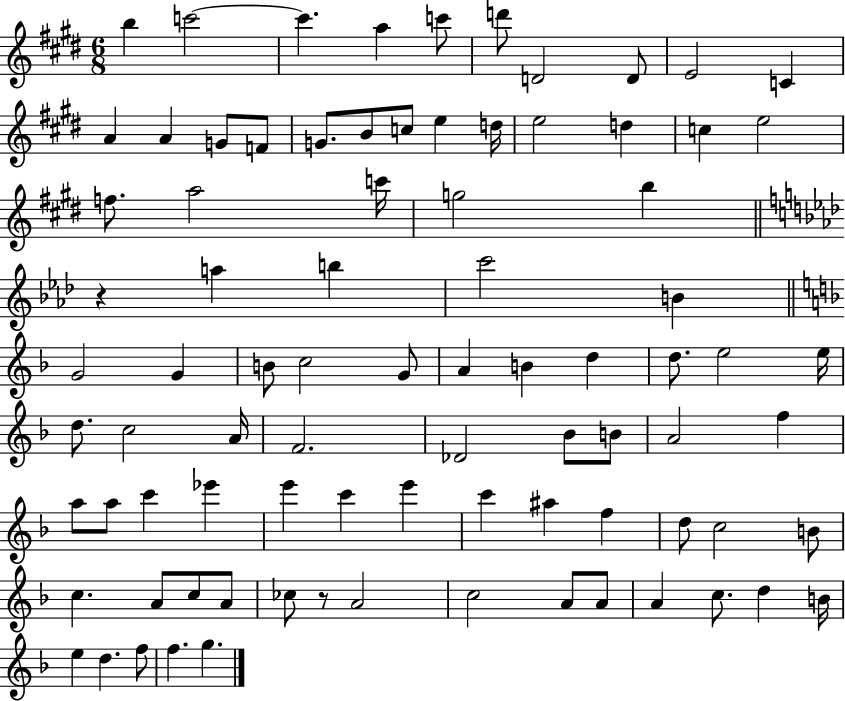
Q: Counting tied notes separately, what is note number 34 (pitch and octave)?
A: G4